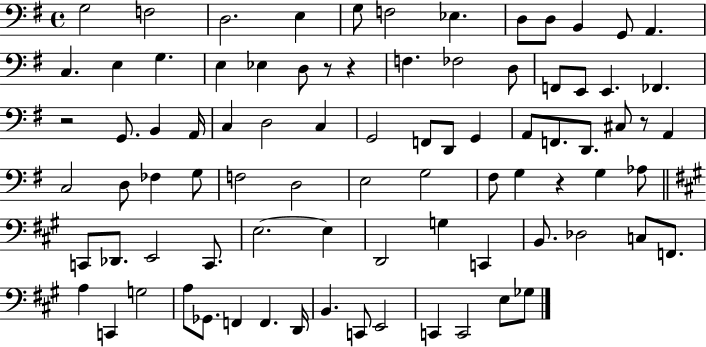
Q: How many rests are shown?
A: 5